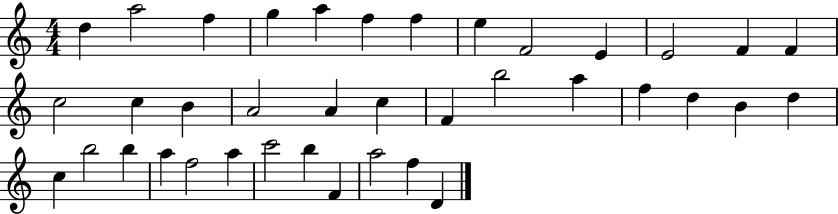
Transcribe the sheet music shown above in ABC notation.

X:1
T:
M:4/4
L:1/8
K:C
d2 a4 f2 | g2 a2 f2 f2 | e2 F4 E2 | E4 F2 F2 |
c4 c2 B2 | A4 A2 c2 | F2 b4 a2 | f2 d2 B2 d2 |
c2 b4 b2 | a2 f4 a2 | c'4 b2 F2 | a4 f2 D2 |]